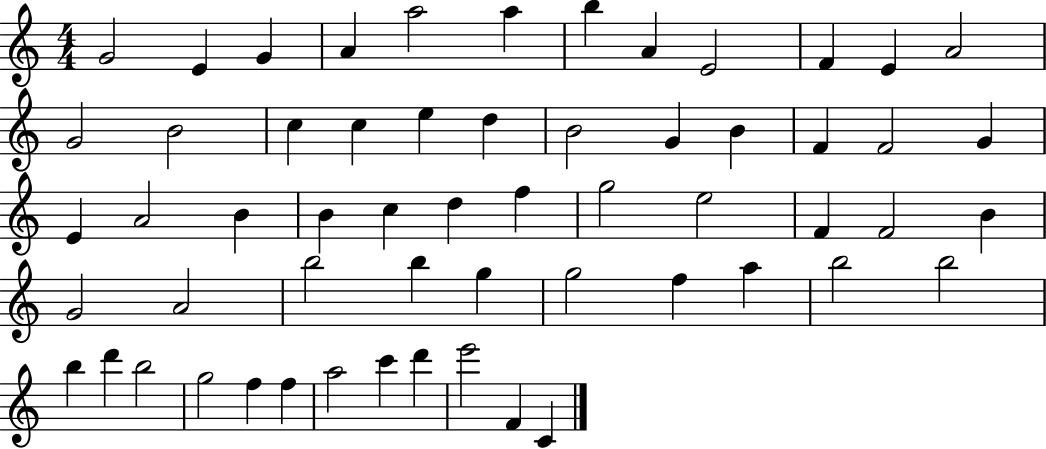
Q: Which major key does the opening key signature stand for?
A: C major